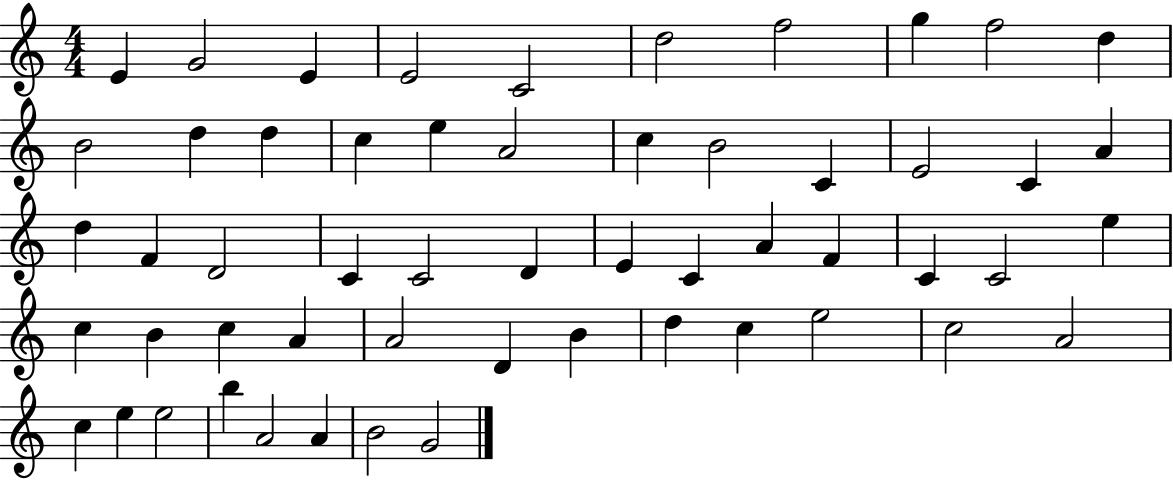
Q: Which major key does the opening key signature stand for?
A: C major